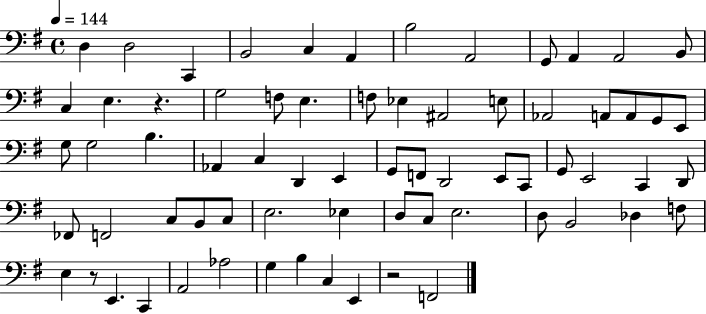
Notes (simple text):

D3/q D3/h C2/q B2/h C3/q A2/q B3/h A2/h G2/e A2/q A2/h B2/e C3/q E3/q. R/q. G3/h F3/e E3/q. F3/e Eb3/q A#2/h E3/e Ab2/h A2/e A2/e G2/e E2/e G3/e G3/h B3/q. Ab2/q C3/q D2/q E2/q G2/e F2/e D2/h E2/e C2/e G2/e E2/h C2/q D2/e Fb2/e F2/h C3/e B2/e C3/e E3/h. Eb3/q D3/e C3/e E3/h. D3/e B2/h Db3/q F3/e E3/q R/e E2/q. C2/q A2/h Ab3/h G3/q B3/q C3/q E2/q R/h F2/h